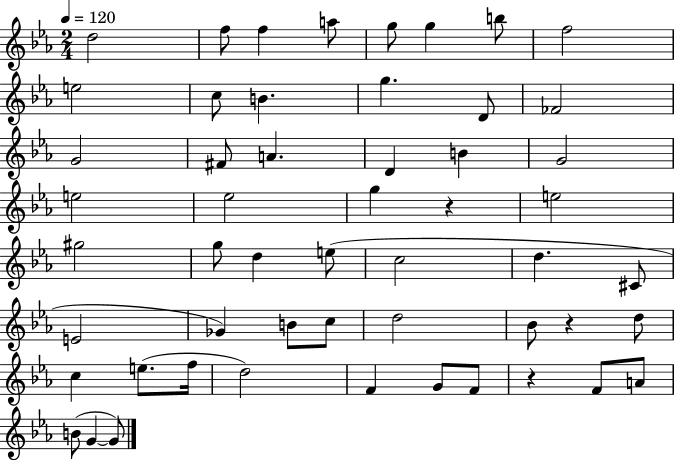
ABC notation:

X:1
T:
M:2/4
L:1/8
Q:1/4=120
K:Eb
d4 | f f2 =a | g g2 =b | f4 |
=e4 | c =B3 | g3 D | _F4 |
G4 | ^F =A3 | D2 =B2 | G4 |
=e4 | e4 | g2 z2 | =e4 |
^g4 | g d2 (=e | c4 | d3 ^C |
=E4 | _G2) =B c | d4 | B z2 d |
c2 (=e3/2 f/2 | d4) | F2 G F | z2 F =A |
(=B G2- G) |]